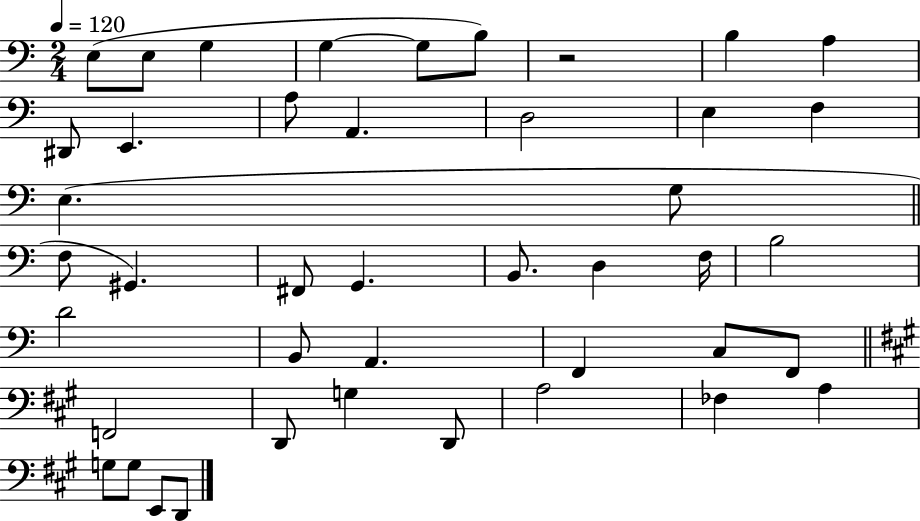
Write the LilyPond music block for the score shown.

{
  \clef bass
  \numericTimeSignature
  \time 2/4
  \key c \major
  \tempo 4 = 120
  e8( e8 g4 | g4~ g8 b8) | r2 | b4 a4 | \break dis,8 e,4. | a8 a,4. | d2 | e4 f4 | \break e4.( g8 | \bar "||" \break \key c \major f8 gis,4.) | fis,8 g,4. | b,8. d4 f16 | b2 | \break d'2 | b,8 a,4. | f,4 c8 f,8 | \bar "||" \break \key a \major f,2 | d,8 g4 d,8 | a2 | fes4 a4 | \break g8 g8 e,8 d,8 | \bar "|."
}